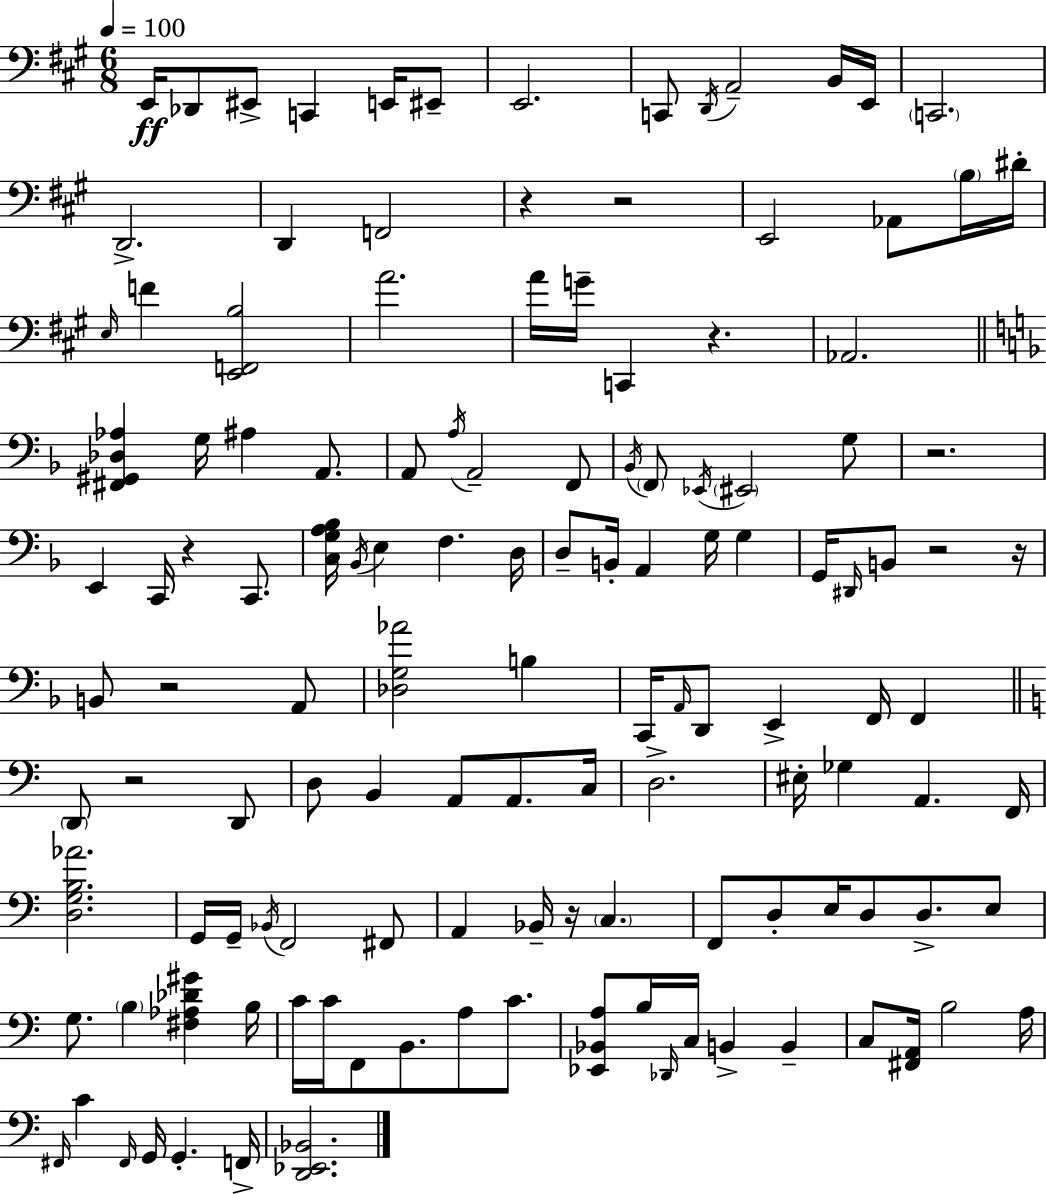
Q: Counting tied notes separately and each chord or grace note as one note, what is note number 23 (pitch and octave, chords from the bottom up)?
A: [E2,F2,B3]